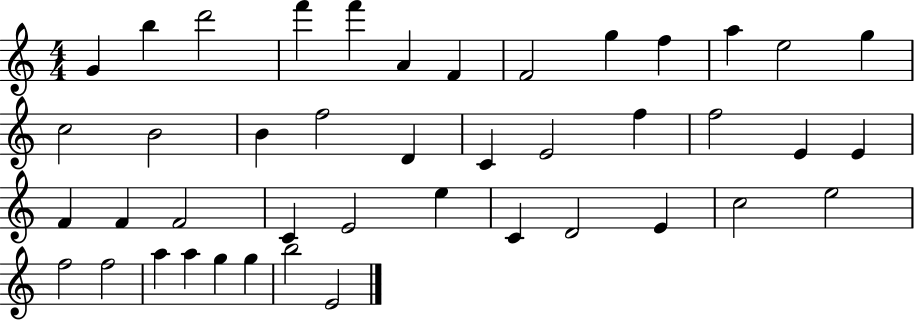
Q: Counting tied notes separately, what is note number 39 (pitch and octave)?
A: A5